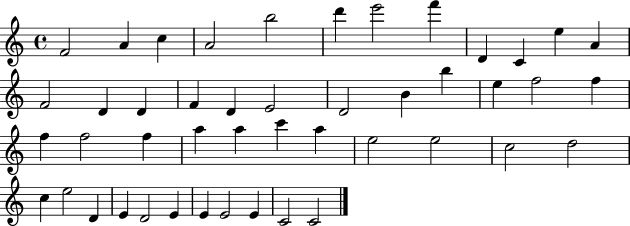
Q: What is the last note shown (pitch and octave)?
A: C4